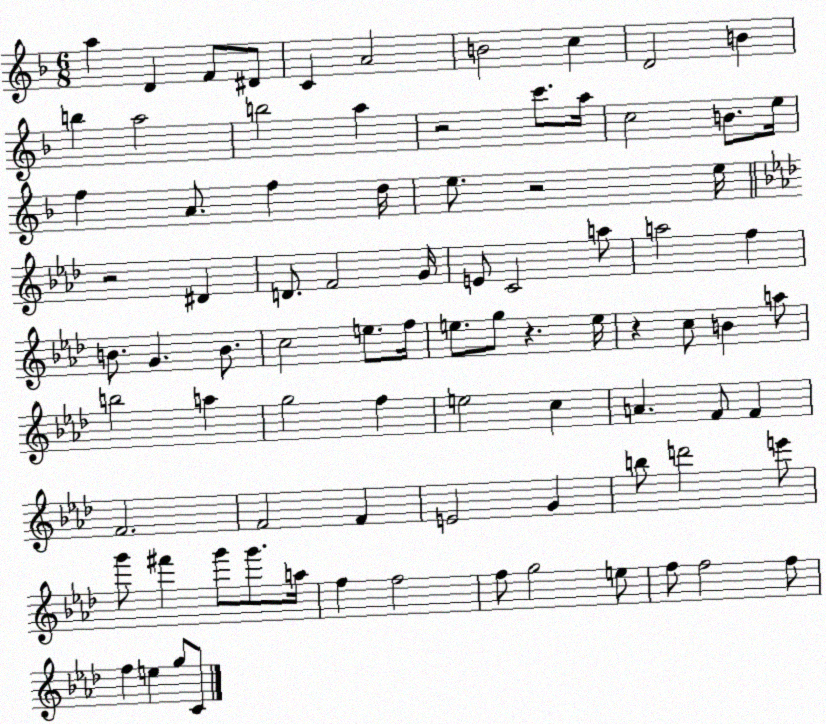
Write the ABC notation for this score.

X:1
T:
M:6/8
L:1/8
K:F
a2 D2 F ^D | C2 A4 | =B4 c2 | D4 =B2 |
=b2 a4 | =b4 a2 | z4 c'3/2 a/2 | c4 =B3/2 e/2 |
f2 A3/2 f2 d/2 | e3/2 z4 e/2 ||
K:Fm
z4 ^D2 | =D3/2 F4 G/2 | =E C4 =a | =a4 f2 |
=B3/2 G3 =B3/2 | c4 =e3/2 f/2 | =e3/2 g z3 =e/2 | z2 c =B2 =a |
=b4 =a2 | g4 f2 | =e4 c2 | =A3 F F2 |
F6 | F4 F2 | =E4 G2 | =b =d'4 =e' |
g' ^f'2 g' g'3/2 =a/2 | f2 f4 | f g4 =e | f f4 f |
f2 =e2 g C |]